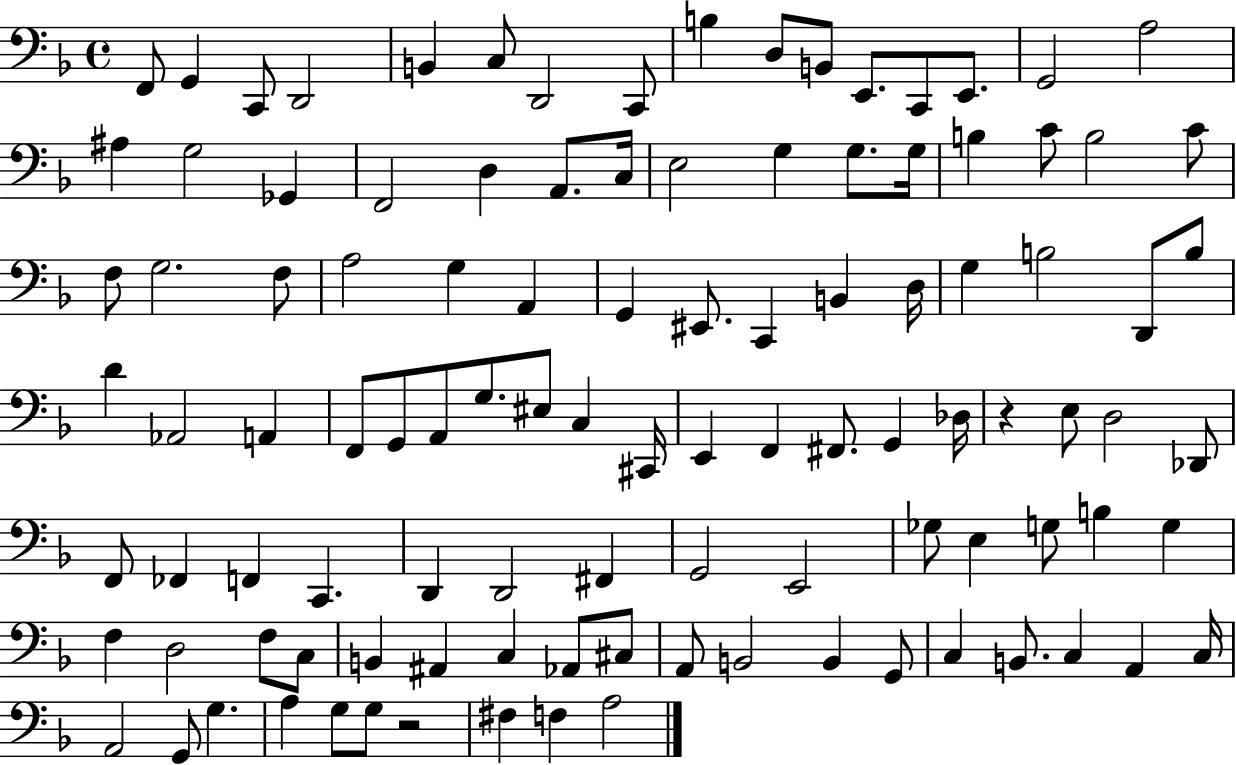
F2/e G2/q C2/e D2/h B2/q C3/e D2/h C2/e B3/q D3/e B2/e E2/e. C2/e E2/e. G2/h A3/h A#3/q G3/h Gb2/q F2/h D3/q A2/e. C3/s E3/h G3/q G3/e. G3/s B3/q C4/e B3/h C4/e F3/e G3/h. F3/e A3/h G3/q A2/q G2/q E#2/e. C2/q B2/q D3/s G3/q B3/h D2/e B3/e D4/q Ab2/h A2/q F2/e G2/e A2/e G3/e. E#3/e C3/q C#2/s E2/q F2/q F#2/e. G2/q Db3/s R/q E3/e D3/h Db2/e F2/e Fb2/q F2/q C2/q. D2/q D2/h F#2/q G2/h E2/h Gb3/e E3/q G3/e B3/q G3/q F3/q D3/h F3/e C3/e B2/q A#2/q C3/q Ab2/e C#3/e A2/e B2/h B2/q G2/e C3/q B2/e. C3/q A2/q C3/s A2/h G2/e G3/q. A3/q G3/e G3/e R/h F#3/q F3/q A3/h